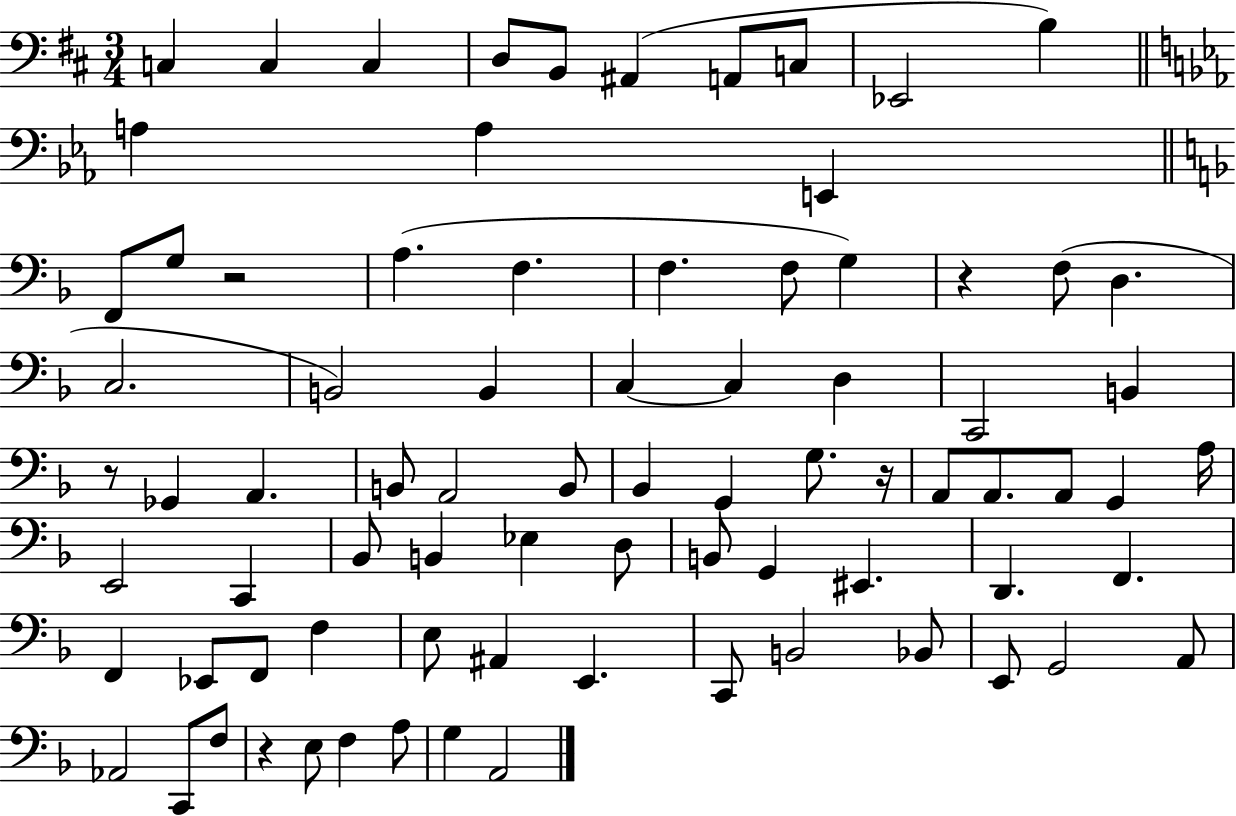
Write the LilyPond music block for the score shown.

{
  \clef bass
  \numericTimeSignature
  \time 3/4
  \key d \major
  c4 c4 c4 | d8 b,8 ais,4( a,8 c8 | ees,2 b4) | \bar "||" \break \key ees \major a4 a4 e,4 | \bar "||" \break \key d \minor f,8 g8 r2 | a4.( f4. | f4. f8 g4) | r4 f8( d4. | \break c2. | b,2) b,4 | c4~ c4 d4 | c,2 b,4 | \break r8 ges,4 a,4. | b,8 a,2 b,8 | bes,4 g,4 g8. r16 | a,8 a,8. a,8 g,4 a16 | \break e,2 c,4 | bes,8 b,4 ees4 d8 | b,8 g,4 eis,4. | d,4. f,4. | \break f,4 ees,8 f,8 f4 | e8 ais,4 e,4. | c,8 b,2 bes,8 | e,8 g,2 a,8 | \break aes,2 c,8 f8 | r4 e8 f4 a8 | g4 a,2 | \bar "|."
}